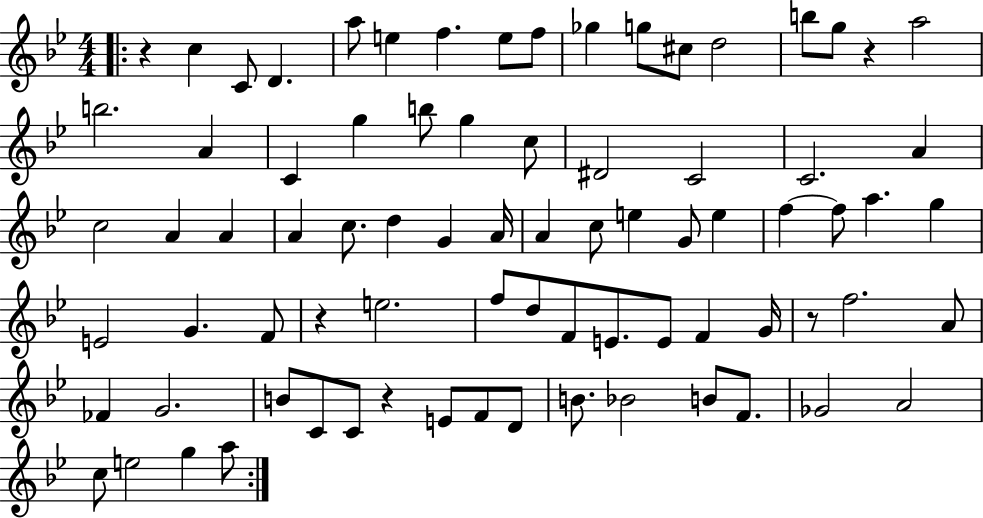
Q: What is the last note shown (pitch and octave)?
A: A5